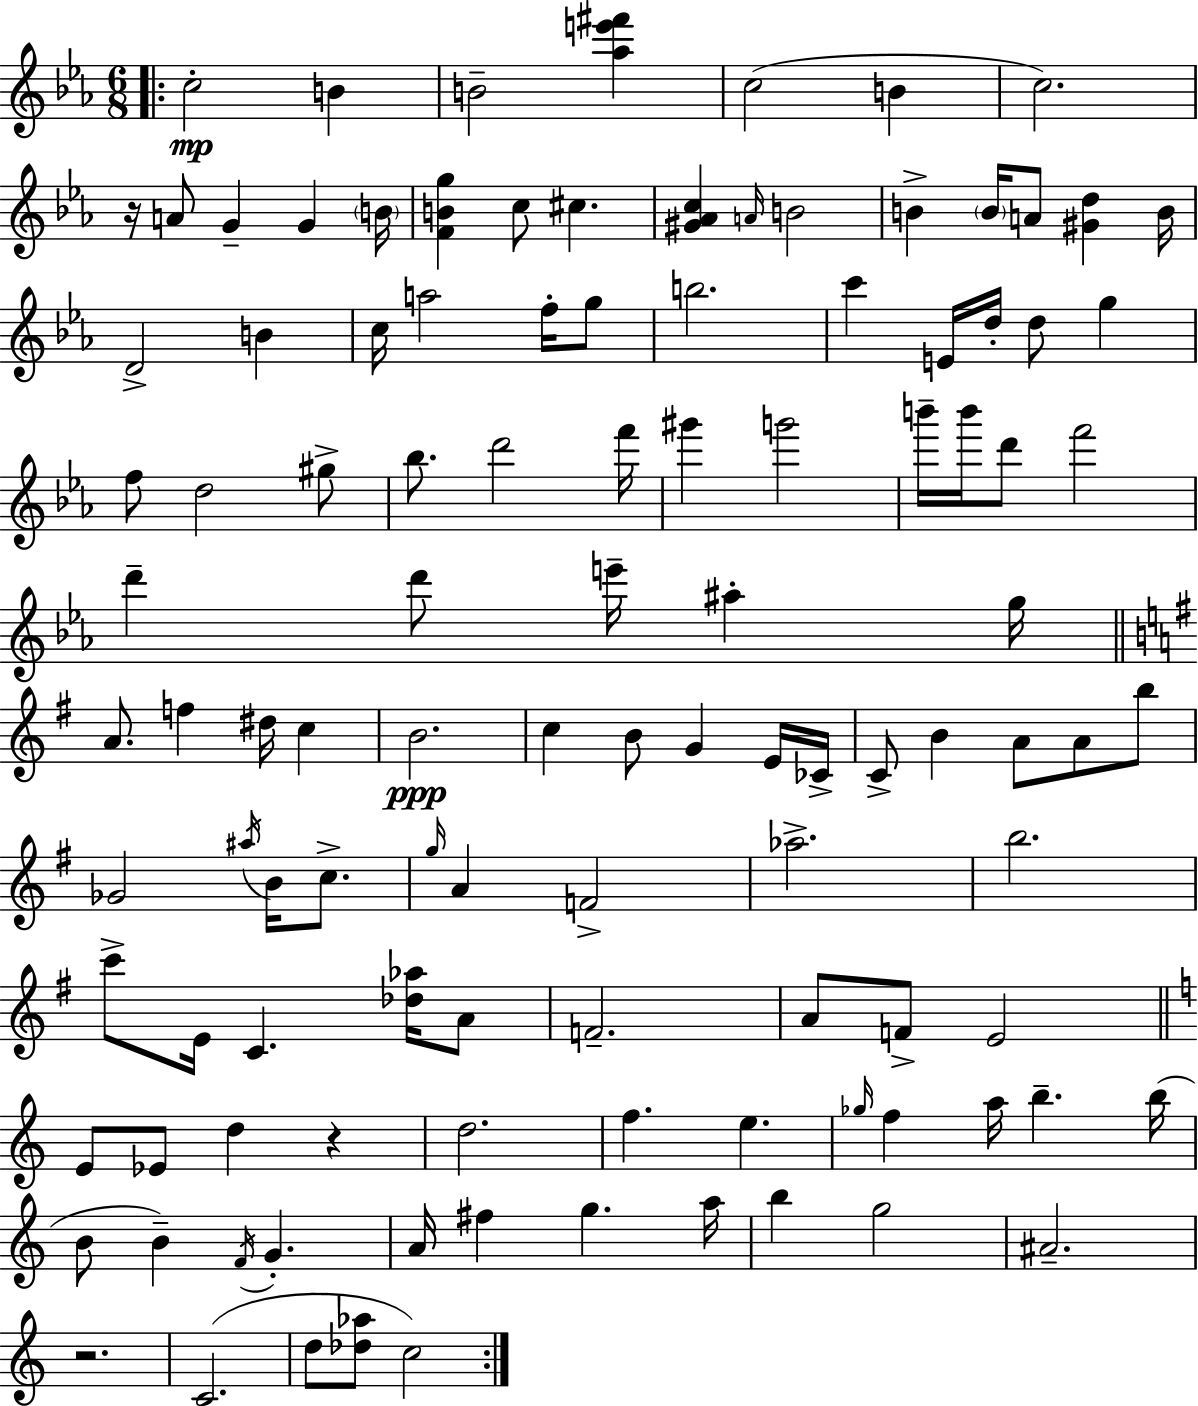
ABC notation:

X:1
T:
M:6/8
L:1/8
K:Eb
|: !mp!.c4 =B2 | !tenuto!=B4 [a=e'^f']2 | (c4 =B2 | c6) |
z/2 =A !tenuto!G2 G2 =B/2 | [F=Bg]2 c ^c3 | [^GAc]2 {=A/2} =B4 | !accent!=B2 =B/2 =A [^Gd]2 =B/2 |
!accent!D4 =B2 | c/2 =a4 .f/2 g | =b6 | c'2 =E/2 .d/2 d g2 |
f d4 !accent!^g | b3/2 d'4 f'/2 | ^g'2 =g'4 | !tenuto!=b'/2 =b'/2 d' f'4 |
!tenuto!d'2 d' !tenuto!=e'/2 .^a2 g/2 ||
K:G
A3/2 =f2 ^d/2 c2 | !ppp!B6 | c2 B G2 E/2 !accent!_C/2 | !accent!C B2 A A b |
_G4 {/^a/2} B/2 !accent!c3/2 | {g/2} A2 !accent!=F4 | !accent!_a6 | b6 |
!accent!c' E/2 C3 [_d_a]/2 =A | !tenuto!=F6 | A !accent!=F E4 ||
K:C
E _E d2 z2 | d6 | f3 e3 | {_g/2} f2 a/2 !tenuto!b3 (b/2 |
B !tenuto!B2) {/F/2} .G3 | A/2 ^f2 g3 a/2 | b2 g4 | !tenuto!^A6 |
z6 | (C6 | d [_d_a] c4) :|